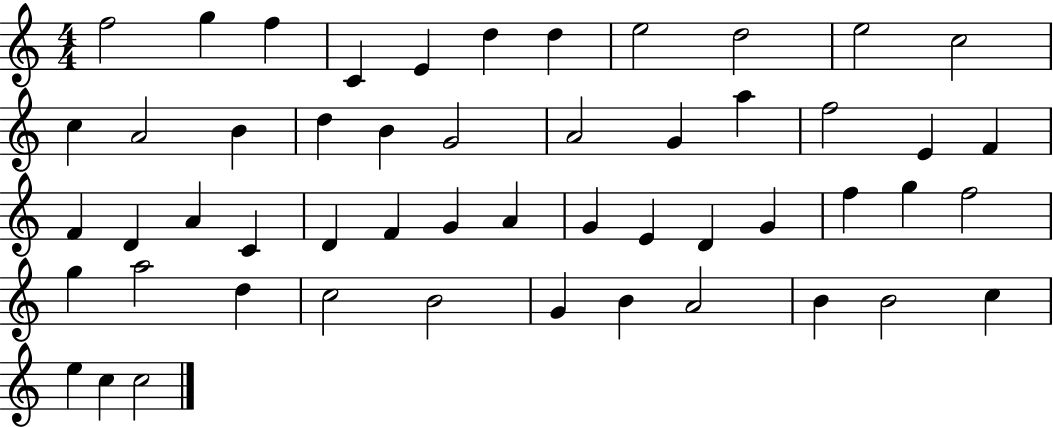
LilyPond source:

{
  \clef treble
  \numericTimeSignature
  \time 4/4
  \key c \major
  f''2 g''4 f''4 | c'4 e'4 d''4 d''4 | e''2 d''2 | e''2 c''2 | \break c''4 a'2 b'4 | d''4 b'4 g'2 | a'2 g'4 a''4 | f''2 e'4 f'4 | \break f'4 d'4 a'4 c'4 | d'4 f'4 g'4 a'4 | g'4 e'4 d'4 g'4 | f''4 g''4 f''2 | \break g''4 a''2 d''4 | c''2 b'2 | g'4 b'4 a'2 | b'4 b'2 c''4 | \break e''4 c''4 c''2 | \bar "|."
}